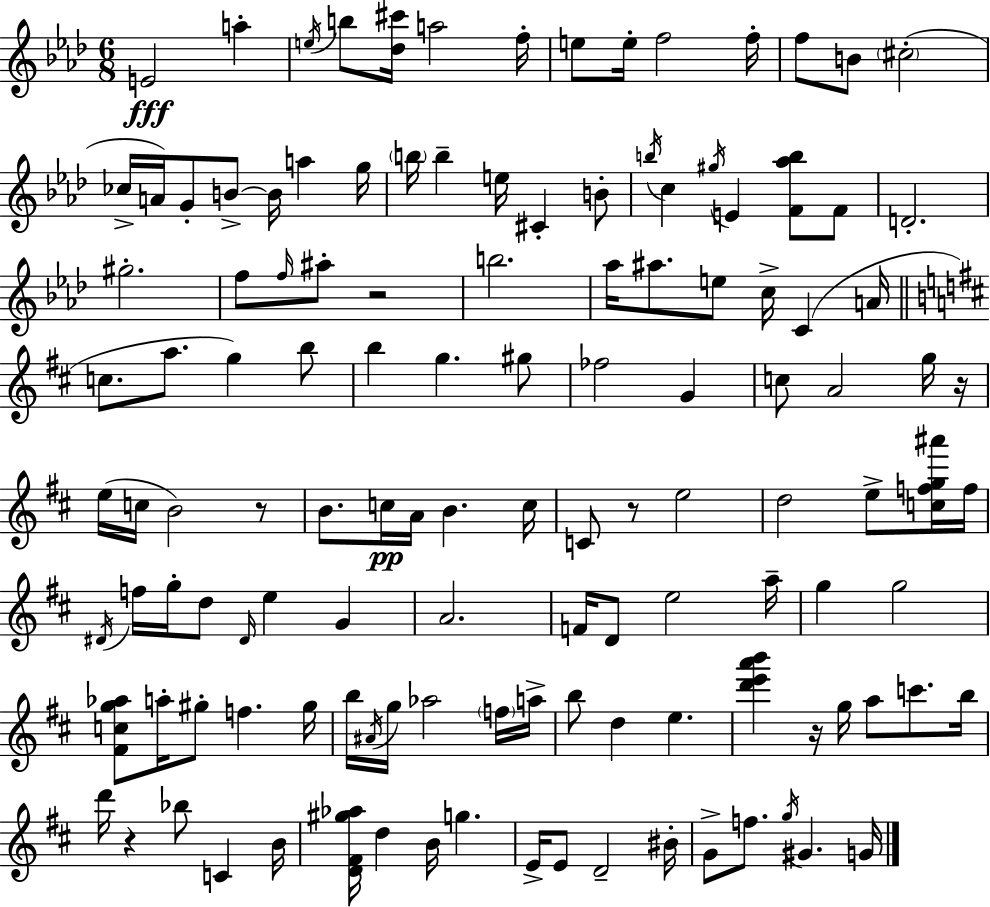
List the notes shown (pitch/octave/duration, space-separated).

E4/h A5/q {E5/s} B5/e [Db5,C#6]/s A5/h F5/s E5/e E5/s F5/h F5/s F5/e B4/e C#5/h Cb5/s A4/s G4/e B4/e B4/s A5/q G5/s B5/s B5/q E5/s C#4/q B4/e {B5/s} C5/q {G#5/s} E4/q [F4,Ab5,B5]/e F4/e D4/h. G#5/h. F5/e {F5/s} A#5/e R/h B5/h. Ab5/s A#5/e. E5/e C5/s C4/q A4/s C5/e. A5/e. G5/q B5/e B5/q G5/q. G#5/e Fb5/h G4/q C5/e A4/h G5/s R/s E5/s C5/s B4/h R/e B4/e. C5/s A4/s B4/q. C5/s C4/e R/e E5/h D5/h E5/e [C5,F5,G5,A#6]/s F5/s {D#4/s} F5/s G5/s D5/e {D#4/s} E5/q G4/q A4/h. F4/s D4/e E5/h A5/s G5/q G5/h [F#4,C5,G5,Ab5]/e A5/s G#5/e F5/q. G#5/s B5/s {A#4/s} G5/s Ab5/h F5/s A5/s B5/e D5/q E5/q. [D6,E6,A6,B6]/q R/s G5/s A5/e C6/e. B5/s D6/s R/q Bb5/e C4/q B4/s [D4,F#4,G#5,Ab5]/s D5/q B4/s G5/q. E4/s E4/e D4/h B#4/s G4/e F5/e. {G5/s} G#4/q. G4/s